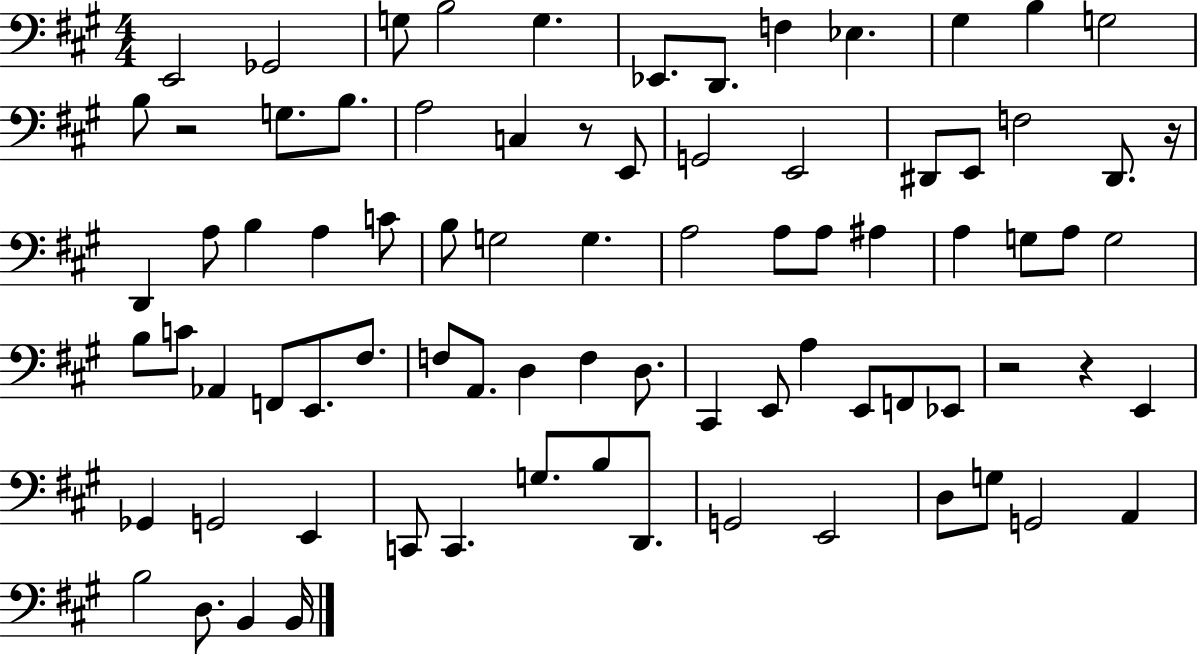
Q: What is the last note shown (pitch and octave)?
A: B2